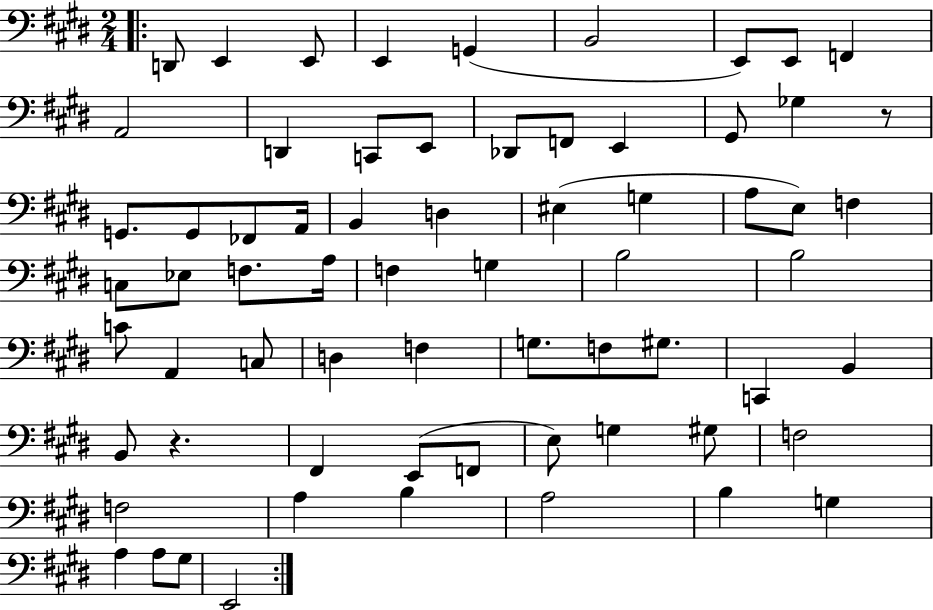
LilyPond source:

{
  \clef bass
  \numericTimeSignature
  \time 2/4
  \key e \major
  \repeat volta 2 { \bar ".|:" d,8 e,4 e,8 | e,4 g,4( | b,2 | e,8) e,8 f,4 | \break a,2 | d,4 c,8 e,8 | des,8 f,8 e,4 | gis,8 ges4 r8 | \break g,8. g,8 fes,8 a,16 | b,4 d4 | eis4( g4 | a8 e8) f4 | \break c8 ees8 f8. a16 | f4 g4 | b2 | b2 | \break c'8 a,4 c8 | d4 f4 | g8. f8 gis8. | c,4 b,4 | \break b,8 r4. | fis,4 e,8( f,8 | e8) g4 gis8 | f2 | \break f2 | a4 b4 | a2 | b4 g4 | \break a4 a8 gis8 | e,2 | }
}